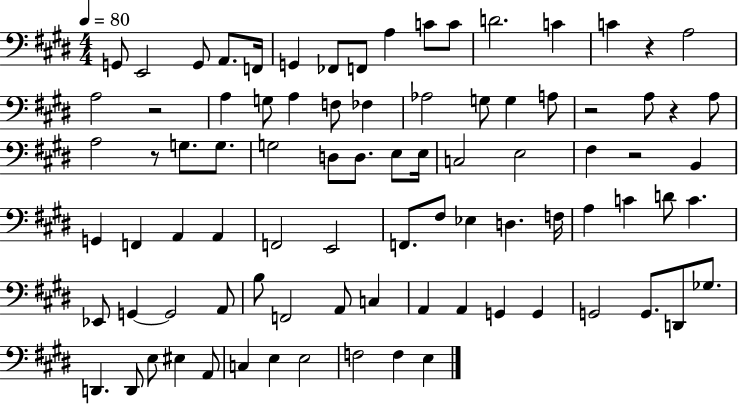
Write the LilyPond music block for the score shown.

{
  \clef bass
  \numericTimeSignature
  \time 4/4
  \key e \major
  \tempo 4 = 80
  g,8 e,2 g,8 a,8. f,16 | g,4 fes,8 f,8 a4 c'8 c'8 | d'2. c'4 | c'4 r4 a2 | \break a2 r2 | a4 g8 a4 f8 fes4 | aes2 g8 g4 a8 | r2 a8 r4 a8 | \break a2 r8 g8. g8. | g2 d8 d8. e8 e16 | c2 e2 | fis4 r2 b,4 | \break g,4 f,4 a,4 a,4 | f,2 e,2 | f,8. fis8 ees4 d4. f16 | a4 c'4 d'8 c'4. | \break ees,8 g,4~ g,2 a,8 | b8 f,2 a,8 c4 | a,4 a,4 g,4 g,4 | g,2 g,8. d,8 ges8. | \break d,4. d,8 e8 eis4 a,8 | c4 e4 e2 | f2 f4 e4 | \bar "|."
}